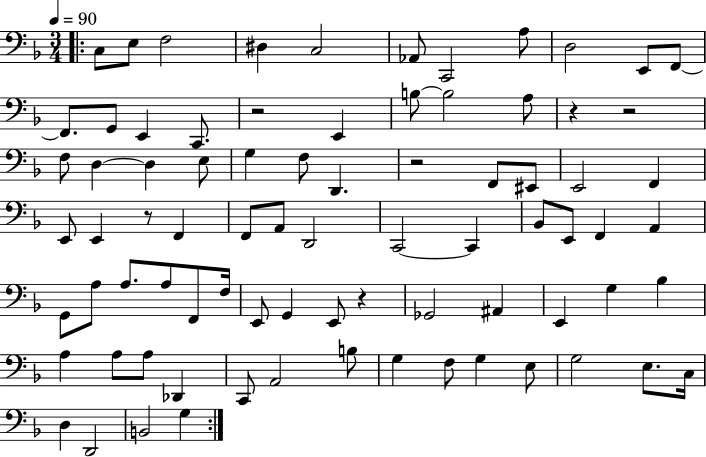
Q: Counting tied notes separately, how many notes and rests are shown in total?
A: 80